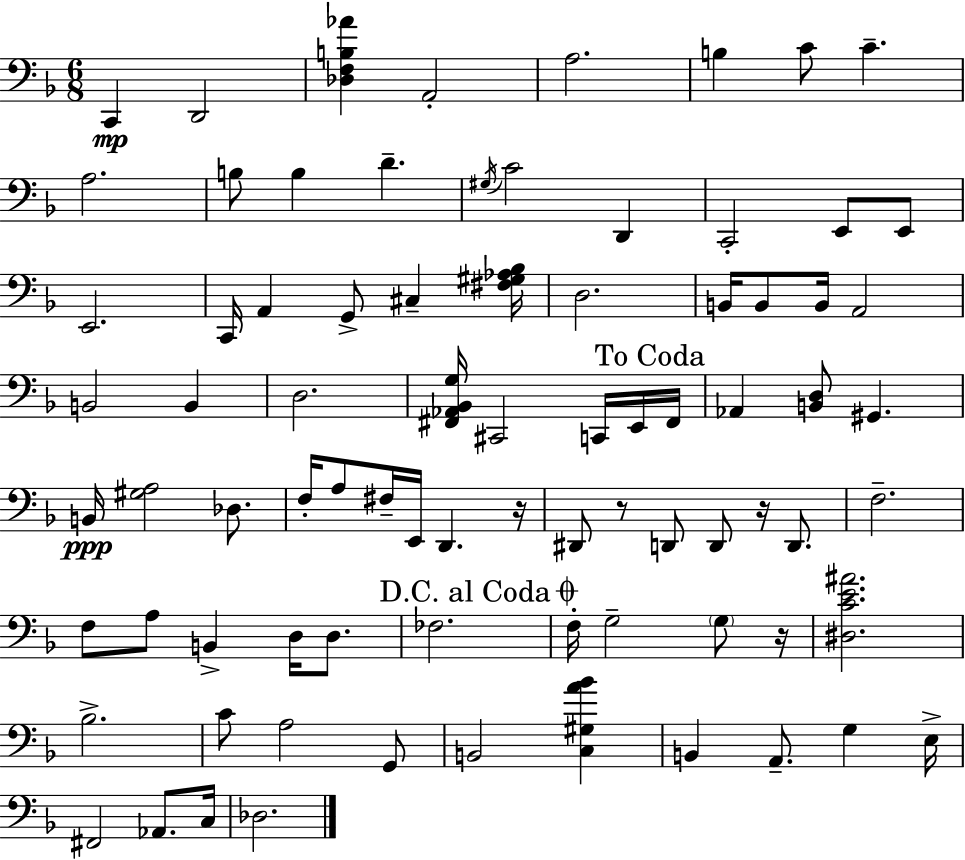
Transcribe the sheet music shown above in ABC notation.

X:1
T:
M:6/8
L:1/8
K:Dm clef=bass
!mp!C,,2 D,,4 | [_D,F,=B,_A]2 .=A,,4 | A,6 | =B,2 C !tenuto!C3 |
A,6 | =B, =B,2 !tenuto!D3 | {/^G,/2} C4 D,,2 | .C,,4 E,, E,, |
E,,6 | C,,/2 A,,2 !accent!G,, !tenuto!^C,2 [^F,^G,_A,B,]/2 | D,6 | =B,,/2 =B,, =B,,/2 A,,4 |
=B,,4 =B,,2 | D,6 | [^F,,_A,,B,,G,]/2 ^C,,4 =C,,/2 E,,/2 ^F,,/2 "^To Coda"| _A,,2 [=B,,D,] ^G,,3 |
!ppp!=B,,/2 [^G,A,]4 _D,3/2 | .F,/2 A, !tenuto!^F,/2 E,,/2 D,,3 z/2 | ^D,, z =D,, =D,, z/2 =D,,3/2 | !tenuto!F,6 |
F, A, !accent!=B,,2 D,/2 D,3/2 | _F,6 "^D.C. al Coda"| !coda!.F,/2 !tenuto!G,4 G, z/2 | [^D,CE^A]6 |
!accent!B,6 | C A,4 G,, | =B,,4 [C,^G,A_B]2 | =B,,2 !tenuto!A,,3/2 G,2 !accent!E,/2 |
^F,,4 _A,,3/2 C,/2 | _D,6 |]